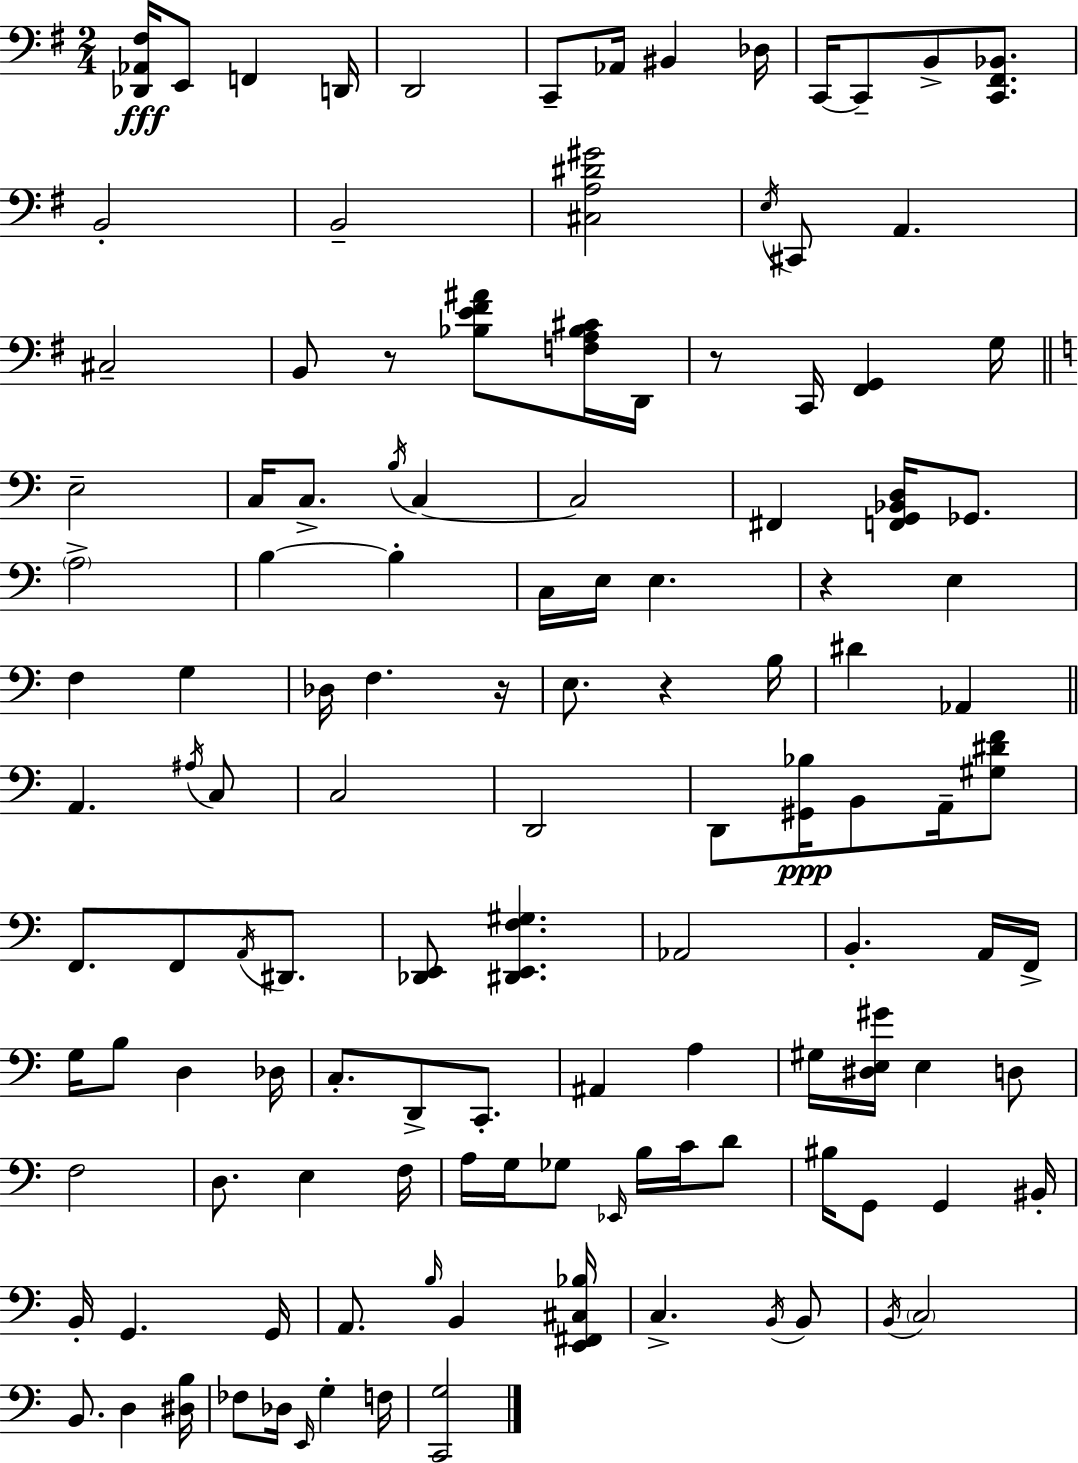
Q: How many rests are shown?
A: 5